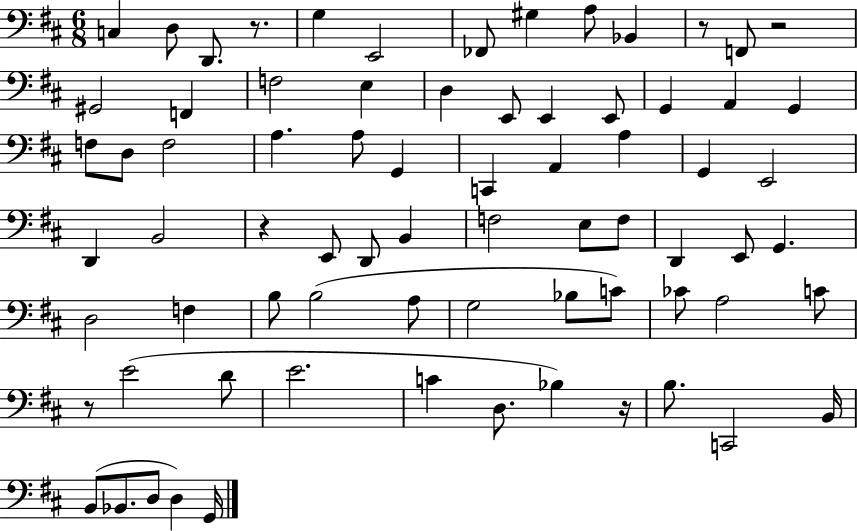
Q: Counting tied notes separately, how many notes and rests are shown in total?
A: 74